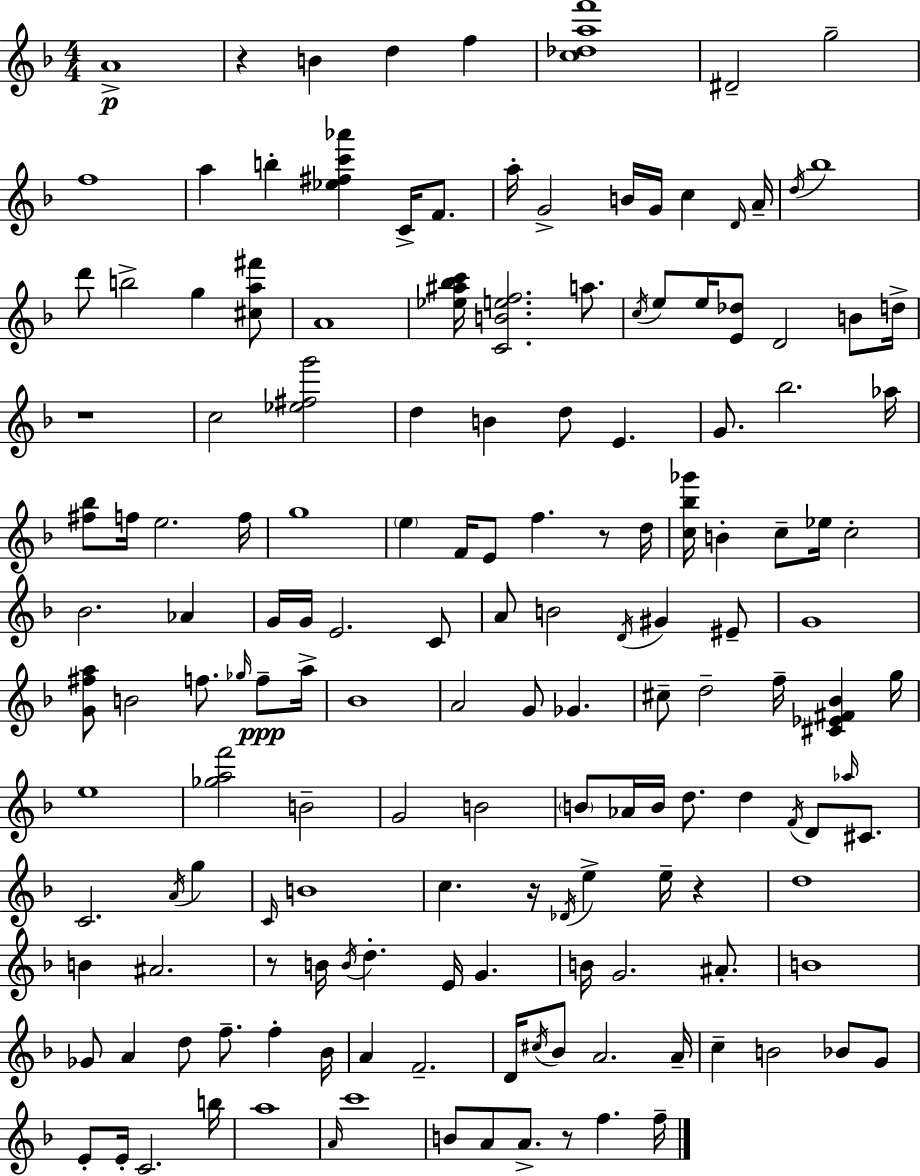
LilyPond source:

{
  \clef treble
  \numericTimeSignature
  \time 4/4
  \key d \minor
  a'1->\p | r4 b'4 d''4 f''4 | <c'' des'' a'' f'''>1 | dis'2-- g''2-- | \break f''1 | a''4 b''4-. <ees'' fis'' c''' aes'''>4 c'16-> f'8. | a''16-. g'2-> b'16 g'16 c''4 \grace { d'16 } a'16-- | \acciaccatura { d''16 } bes''1 | \break d'''8 b''2-> g''4 <cis'' a'' fis'''>8 | a'1 | <ees'' ais'' bes'' c'''>16 <c' b' e'' f''>2. a''8. | \acciaccatura { c''16 } e''8 e''16 <e' des''>8 d'2 b'8 d''16-> | \break r1 | c''2 <ees'' fis'' g'''>2 | d''4 b'4 d''8 e'4. | g'8. bes''2. aes''16 | \break <fis'' bes''>8 f''16 e''2. f''16 | g''1 | \parenthesize e''4 f'16 e'8 f''4. r8 d''16 | <c'' bes'' ges'''>16 b'4-. c''8-- ees''16 c''2-. | \break bes'2. aes'4 | g'16 g'16 e'2. c'8 | a'8 b'2 \acciaccatura { d'16 } gis'4 eis'8-- | g'1 | \break <g' fis'' a''>8 b'2 f''8. \grace { ges''16 }\ppp f''8-- a''16-> | bes'1 | a'2 g'8 ges'4. | cis''8-- d''2-- f''16-- <cis' ees' fis' bes'>4 g''16 | \break e''1 | <ges'' a'' f'''>2 b'2-- | g'2 b'2 | \parenthesize b'8 aes'16 b'16 d''8. d''4 \acciaccatura { f'16 } d'8 \grace { aes''16 } cis'8. | \break c'2. \acciaccatura { a'16 } g''4 | \grace { c'16 } b'1 | c''4. r16 \acciaccatura { des'16 } e''4-> e''16-- r4 | d''1 | \break b'4 ais'2. | r8 b'16 \acciaccatura { b'16 } d''4.-. e'16 g'4. | b'16 g'2. ais'8.-. | b'1 | \break ges'8 a'4 d''8 f''8.-- f''4-. bes'16 | a'4 f'2.-- | d'16 \acciaccatura { cis''16 } bes'8 a'2. a'16-- | c''4-- b'2 bes'8 g'8 | \break e'8-. e'16-. c'2. b''16 | a''1 | \grace { a'16 } c'''1 | b'8 a'8 a'8.-> r8 f''4. f''16-- | \break \bar "|."
}